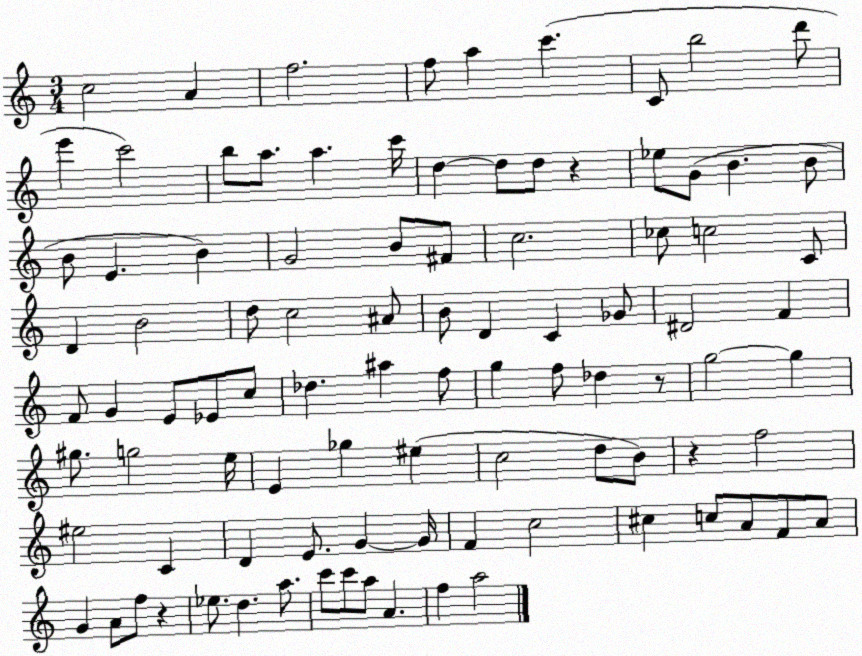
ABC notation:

X:1
T:
M:3/4
L:1/8
K:C
c4 A2 | f6 | f a2 (c'3 | C b4 d' |
e'2 c'4) | b a3/2 a3 c'/2 | d2- d d z2 | _e (G B3 B |
B E3 B2) | G4 B ^F | c6 | _c =c4 =C |
D2 B4 | d c4 ^A | B D2 C2 _G | ^D4 F2 |
F G2 E _E c | _d3 ^a2 f | g2 f _d2 z | g4- g2 |
^g3/2 =g4 e/2 | E2 _g2 (^e2 | c4 d B) | z2 f4 |
^e4 C2 | D2 E3/2 G2- G/2 | F2 c4 | ^c2 =c A F A |
G2 A f z2 | _e3/2 d3 a3/2 | c' c' a A3 | f2 a4 |]